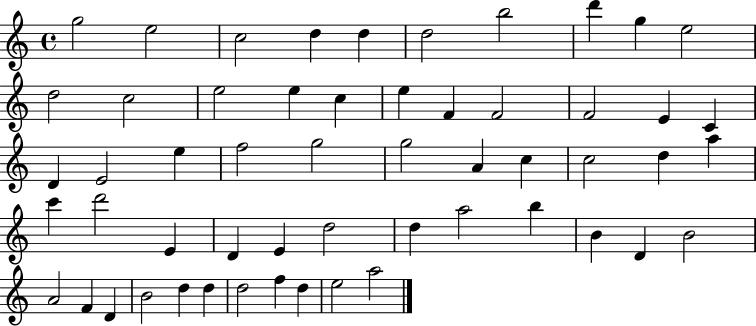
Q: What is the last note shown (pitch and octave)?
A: A5